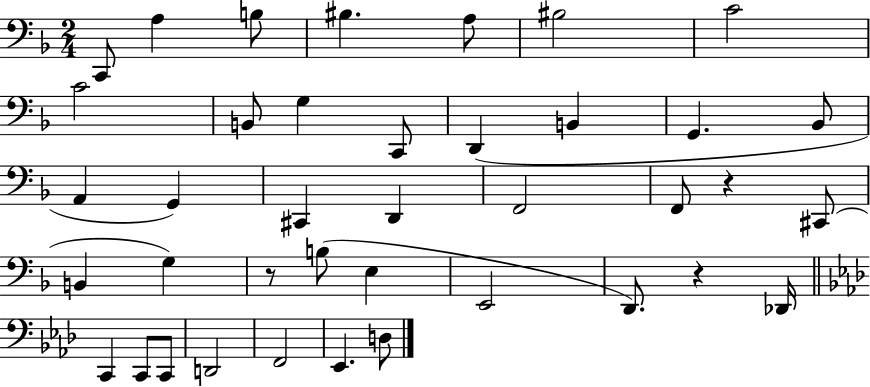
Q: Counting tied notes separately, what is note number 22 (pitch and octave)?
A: C#2